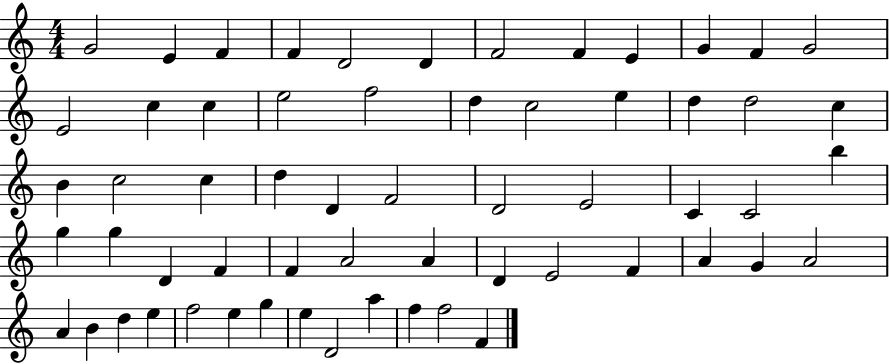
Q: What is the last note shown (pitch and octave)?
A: F4